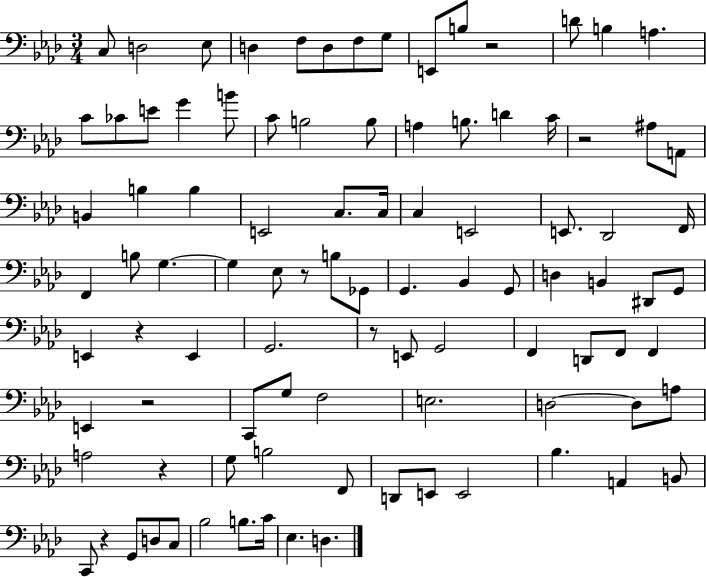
C3/e D3/h Eb3/e D3/q F3/e D3/e F3/e G3/e E2/e B3/e R/h D4/e B3/q A3/q. C4/e Cb4/e E4/e G4/q B4/e C4/e B3/h B3/e A3/q B3/e. D4/q C4/s R/h A#3/e A2/e B2/q B3/q B3/q E2/h C3/e. C3/s C3/q E2/h E2/e. Db2/h F2/s F2/q B3/e G3/q. G3/q Eb3/e R/e B3/e Gb2/e G2/q. Bb2/q G2/e D3/q B2/q D#2/e G2/e E2/q R/q E2/q G2/h. R/e E2/e G2/h F2/q D2/e F2/e F2/q E2/q R/h C2/e G3/e F3/h E3/h. D3/h D3/e A3/e A3/h R/q G3/e B3/h F2/e D2/e E2/e E2/h Bb3/q. A2/q B2/e C2/e R/q G2/e D3/e C3/e Bb3/h B3/e. C4/s Eb3/q. D3/q.